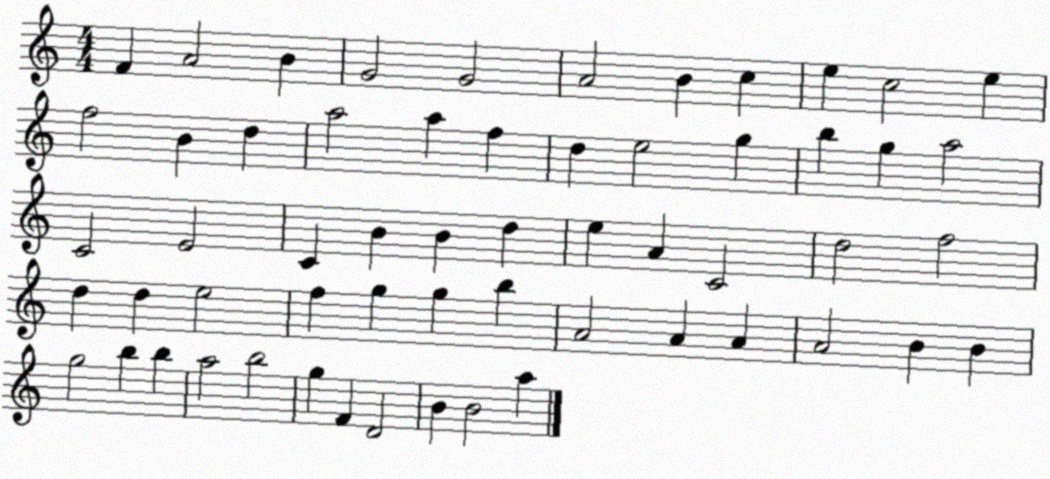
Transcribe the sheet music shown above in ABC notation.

X:1
T:
M:4/4
L:1/8
K:C
F2 A4 B2 | G4 G4 | A4 B2 c2 | e2 c4 e2 |
f4 B2 d2 | a4 a2 f2 | d2 e4 g2 | b2 g2 a4 |
C4 E4 | C2 B2 B2 d2 | e2 A2 C4 | d4 f4 |
d2 d2 e4 | f2 g2 g2 b2 | A4 A2 A2 | A4 B2 B2 |
g4 b2 b2 | a4 b4 | g2 F2 D4 | B2 B4 a2 |]